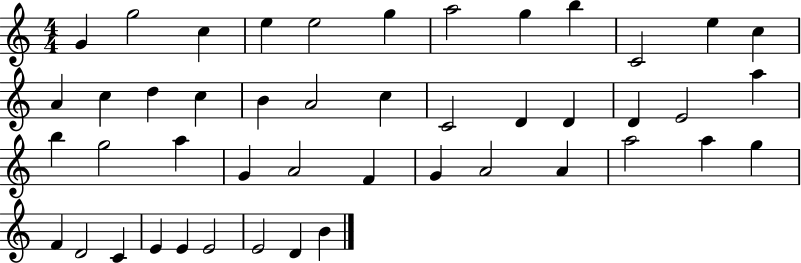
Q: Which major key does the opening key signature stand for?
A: C major